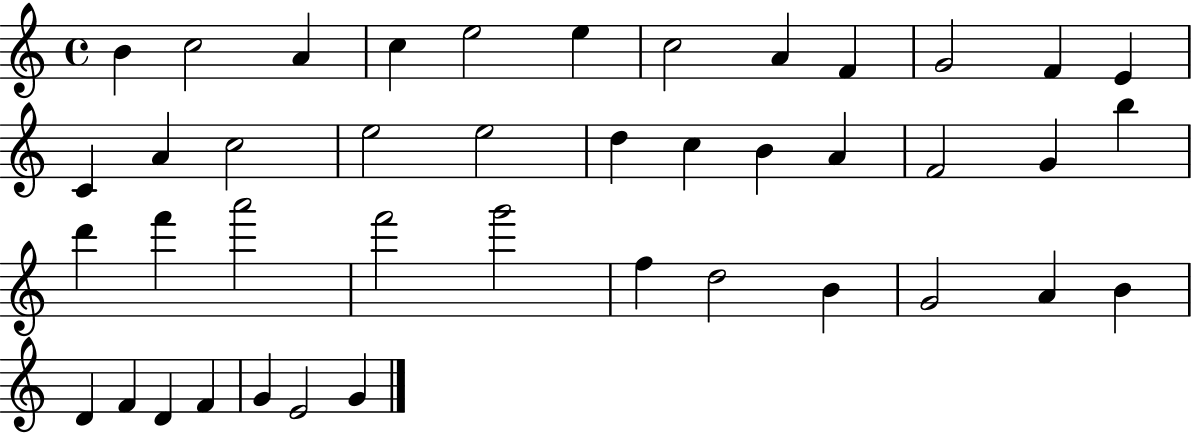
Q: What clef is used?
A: treble